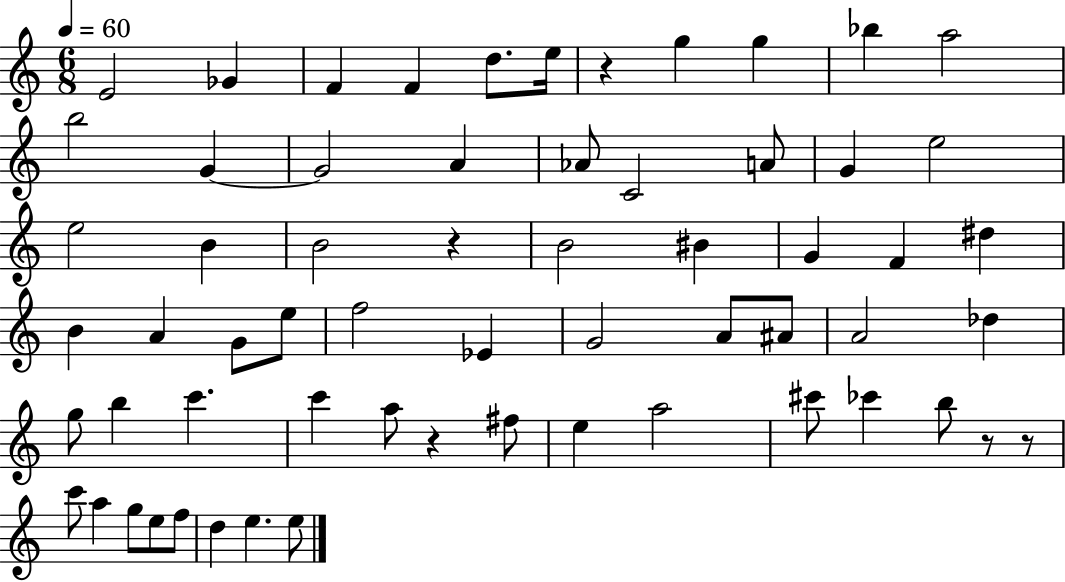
E4/h Gb4/q F4/q F4/q D5/e. E5/s R/q G5/q G5/q Bb5/q A5/h B5/h G4/q G4/h A4/q Ab4/e C4/h A4/e G4/q E5/h E5/h B4/q B4/h R/q B4/h B#4/q G4/q F4/q D#5/q B4/q A4/q G4/e E5/e F5/h Eb4/q G4/h A4/e A#4/e A4/h Db5/q G5/e B5/q C6/q. C6/q A5/e R/q F#5/e E5/q A5/h C#6/e Cb6/q B5/e R/e R/e C6/e A5/q G5/e E5/e F5/e D5/q E5/q. E5/e